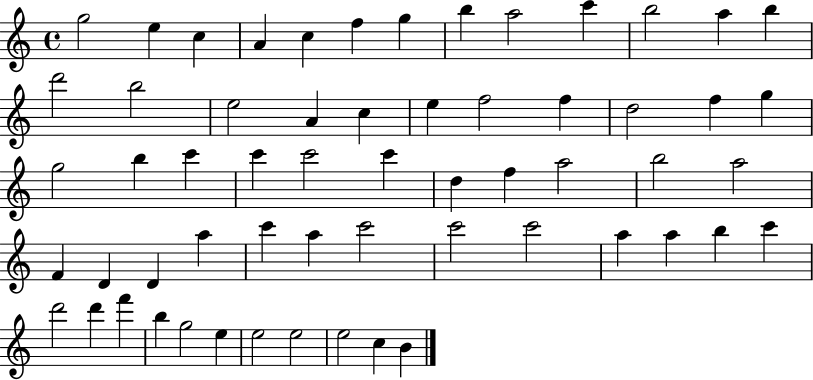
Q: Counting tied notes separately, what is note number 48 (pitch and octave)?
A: C6